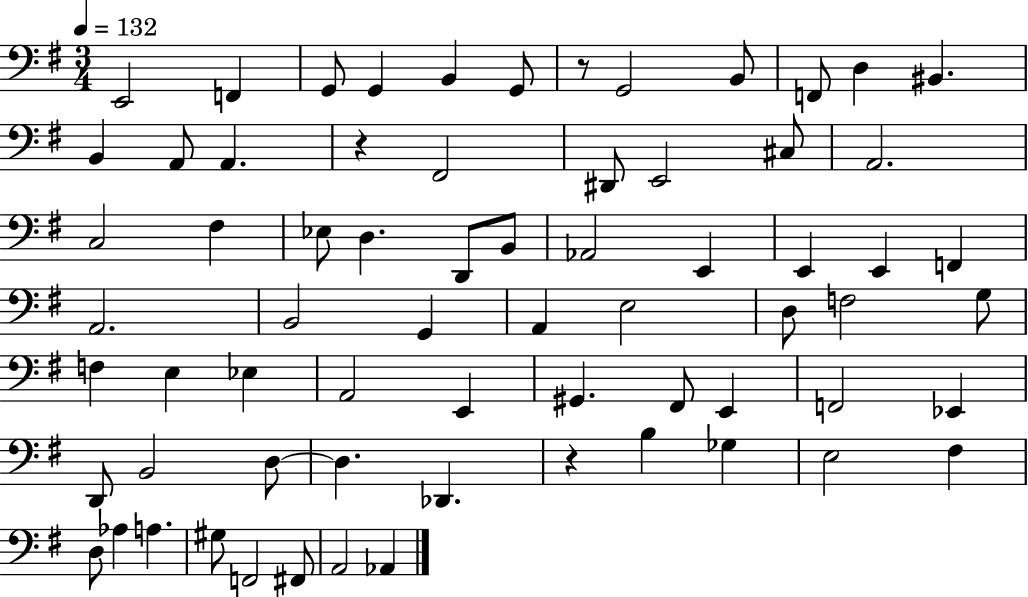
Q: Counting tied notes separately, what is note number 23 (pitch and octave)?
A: D3